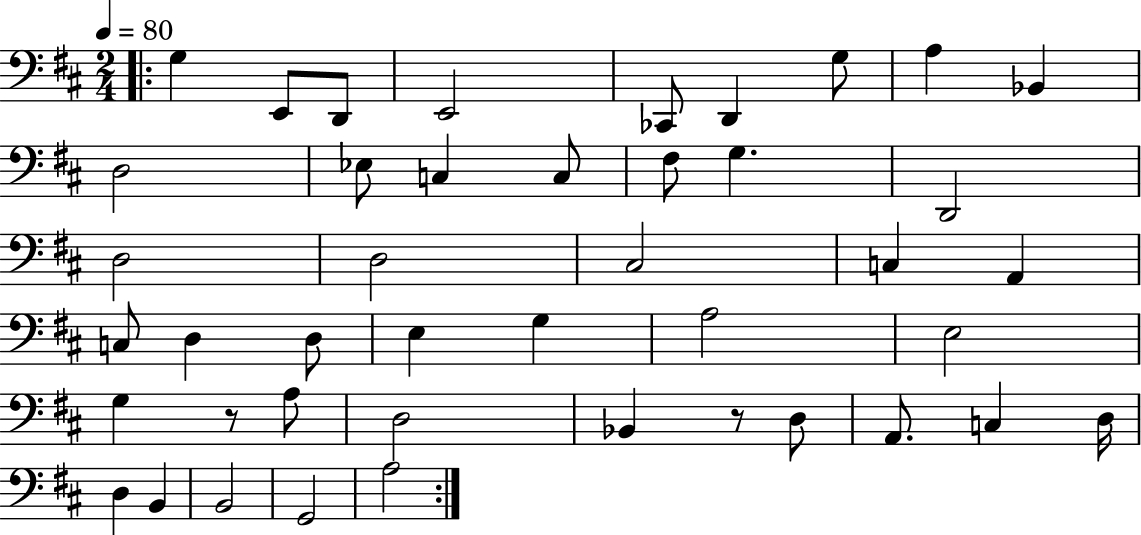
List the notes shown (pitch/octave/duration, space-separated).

G3/q E2/e D2/e E2/h Cb2/e D2/q G3/e A3/q Bb2/q D3/h Eb3/e C3/q C3/e F#3/e G3/q. D2/h D3/h D3/h C#3/h C3/q A2/q C3/e D3/q D3/e E3/q G3/q A3/h E3/h G3/q R/e A3/e D3/h Bb2/q R/e D3/e A2/e. C3/q D3/s D3/q B2/q B2/h G2/h A3/h